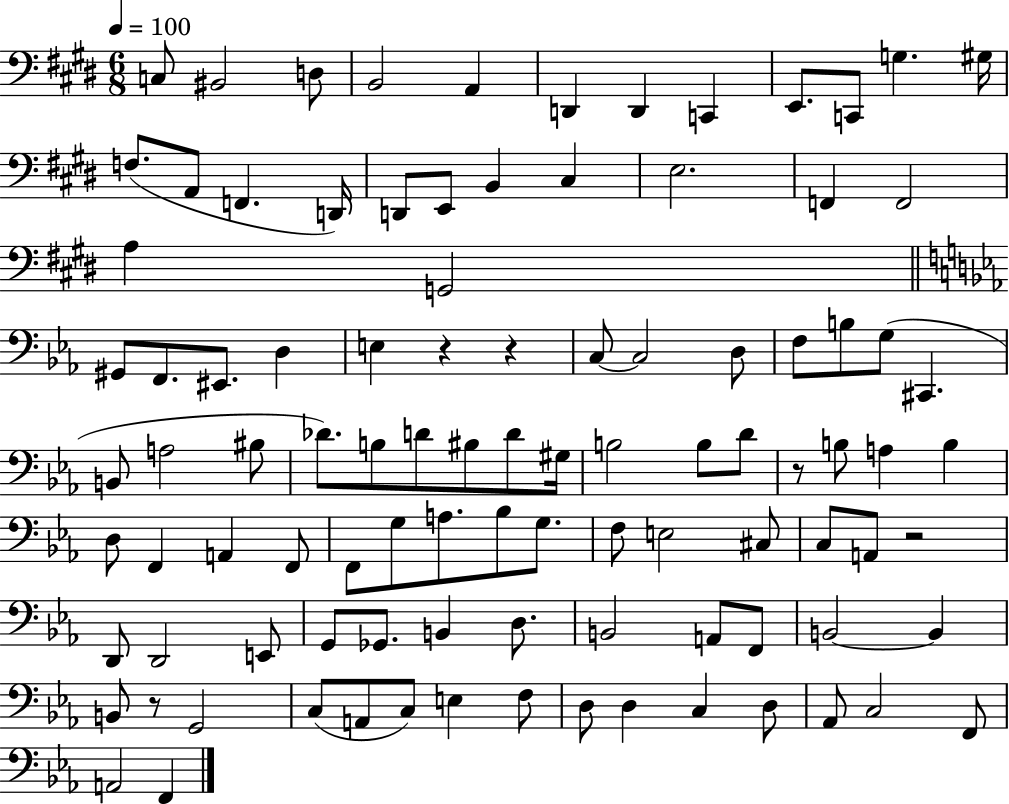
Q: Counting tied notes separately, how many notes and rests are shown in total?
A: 99